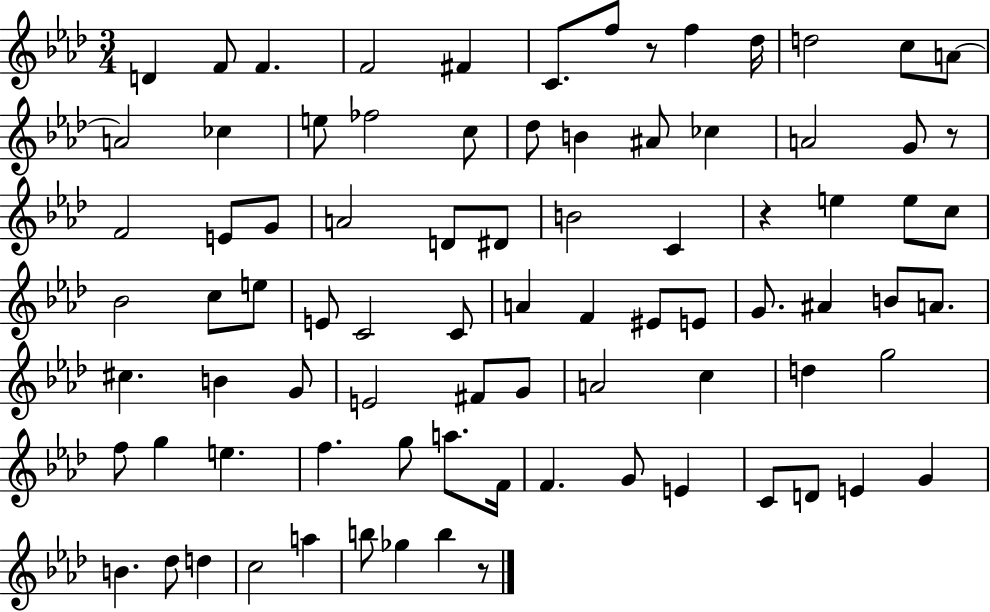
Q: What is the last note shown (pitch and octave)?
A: B5